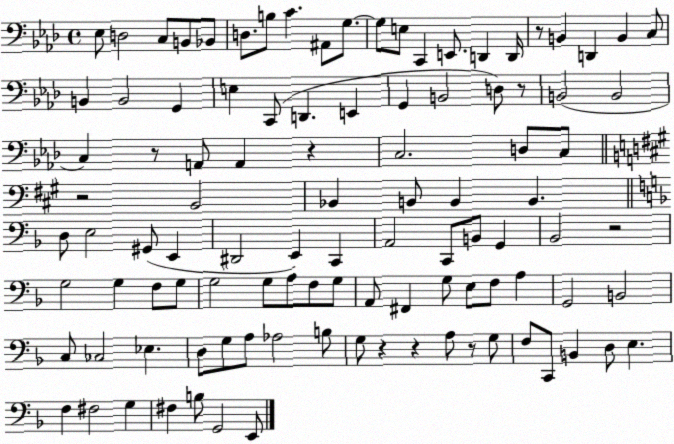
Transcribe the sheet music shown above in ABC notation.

X:1
T:
M:C
L:1/8
K:Ab clef=bass
E, =D,4 C, =B,, _B,, | =D,3/2 =B, C3 ^A,, G,3/2- | G, =E, C,,2 =E,,3/2 =D,,2 =D,,/2 | z =B,,2 =D,,2 =B,,2 C, |
=B,,2 =B,,4 G,,2 | =E,2 (C,, =D,,3 =E,,2 | G,,2 =B,,4 =D,) z | (=B,,4 =B,,4 |
C,2) z =A,, =A,,2 z2 | C,6 =D, C, ||
K:A clef=bass
z4 B,,4 | _B,,2 =B,, =B,,2 =B,,3 ||
K:F clef=bass
D, E,4 (^G,, E,,2 | ^D,,4 E,,2) C,,2 | A,,4 C,, =B,, G,,2 | B,,4 z4 |
G,4 G,2 F, G, | G,4 G, A, F, G, | A,, ^F,,2 G, E, =F, A,2 | G,,4 =B,,4 |
C, _C,4 _E,3 | D, G, A, _A,4 =B, | G, z2 z2 A, z G, | F, C,, =B,,2 D, E,3 |
F,2 ^F,4 G,2 | ^F,2 =B, G,,4 E,, |]